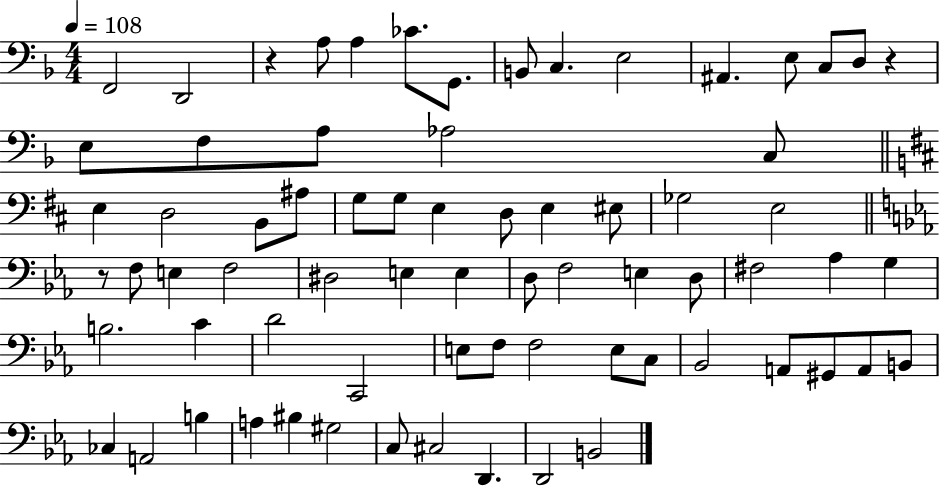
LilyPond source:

{
  \clef bass
  \numericTimeSignature
  \time 4/4
  \key f \major
  \tempo 4 = 108
  f,2 d,2 | r4 a8 a4 ces'8. g,8. | b,8 c4. e2 | ais,4. e8 c8 d8 r4 | \break e8 f8 a8 aes2 c8 | \bar "||" \break \key b \minor e4 d2 b,8 ais8 | g8 g8 e4 d8 e4 eis8 | ges2 e2 | \bar "||" \break \key ees \major r8 f8 e4 f2 | dis2 e4 e4 | d8 f2 e4 d8 | fis2 aes4 g4 | \break b2. c'4 | d'2 c,2 | e8 f8 f2 e8 c8 | bes,2 a,8 gis,8 a,8 b,8 | \break ces4 a,2 b4 | a4 bis4 gis2 | c8 cis2 d,4. | d,2 b,2 | \break \bar "|."
}